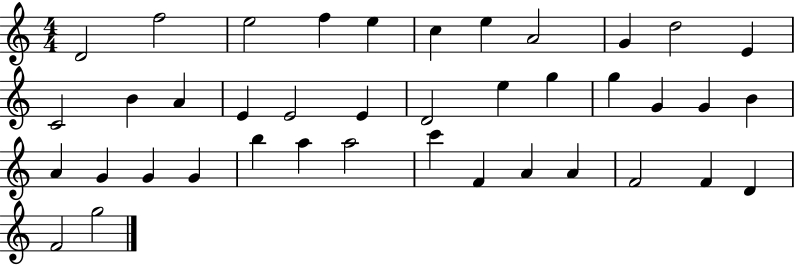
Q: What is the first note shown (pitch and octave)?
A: D4